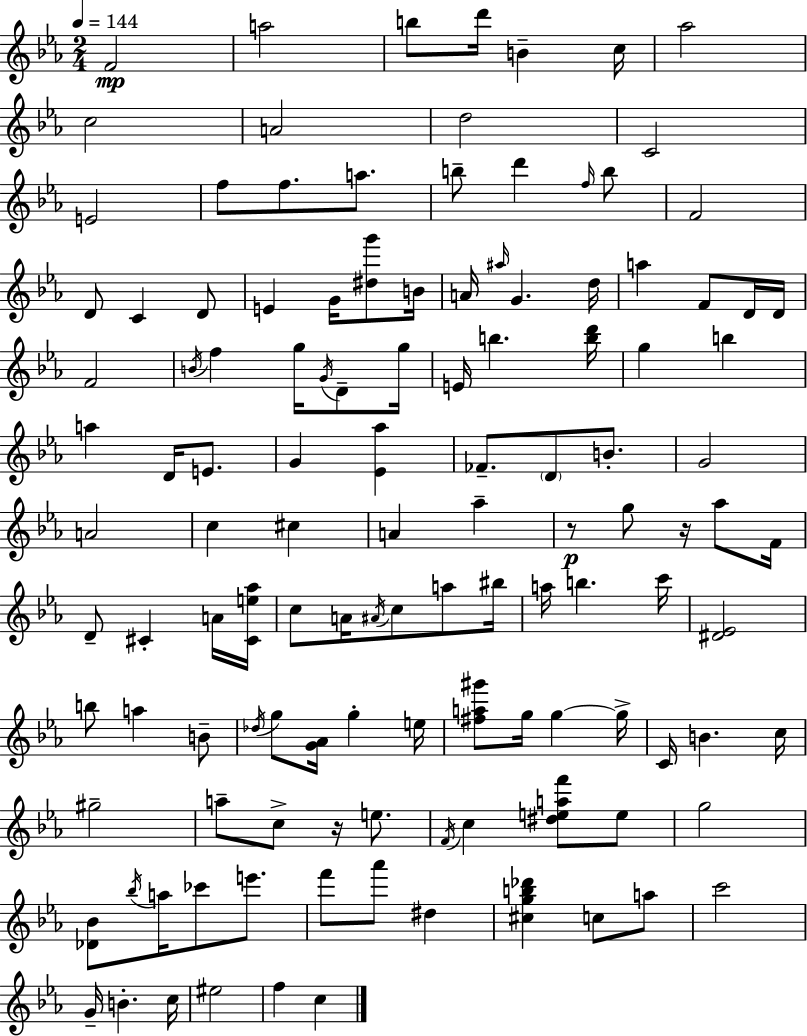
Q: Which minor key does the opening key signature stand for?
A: C minor